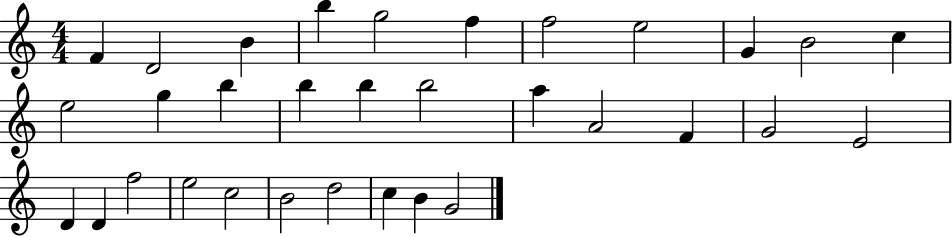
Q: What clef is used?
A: treble